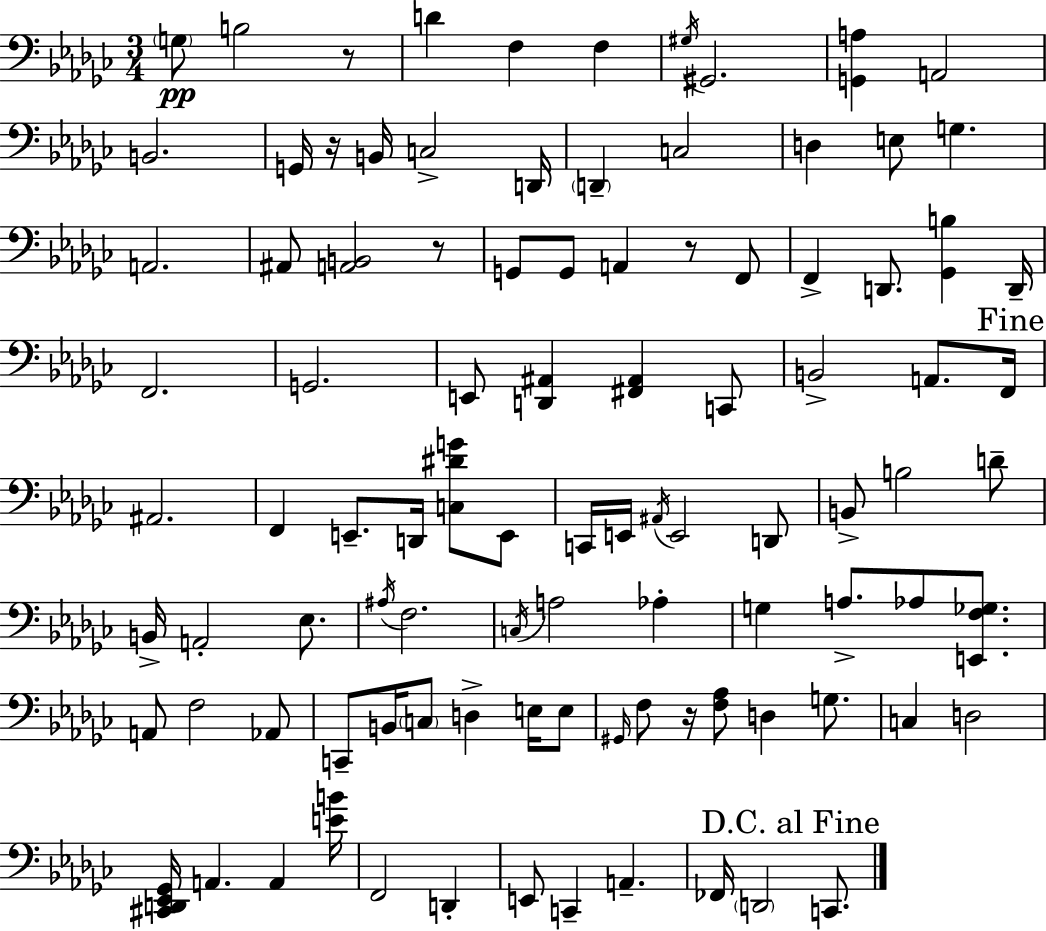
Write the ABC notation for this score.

X:1
T:
M:3/4
L:1/8
K:Ebm clef=bass
!pp!=G, =B,4 z | =D2 F,2 F,2 | {/^G,/2} ^G,,6 | [=G,,=A,]2 =A,,4 |
=B,,6 | =G,,/2 z/2 =B,,/2 !accent!=C,4 =D,,/2 | !tenuto!=D,,2 =C,4 | =D,2 =E, =G,3 |
=A,,6 | ^A,, [=A,,=B,,]4 z | =G,, =G,, =A,,2 z F,, | !accent!F,,2 =D,,3/2 [G,,=B,]2 !tenuto!=D,,/2 |
F,,6 | =G,,6 | =E,, [=D,,^A,,]2 [^F,,^A,,]2 =C,, | !accent!=B,,4 =A,,3/2 F,,/2 "^Fine"|
^A,,6 | F,,2 !tenuto!=E,,3/2 =D,,/2 [=C,^D=G] =E,, | =C,,/2 =E,,/2 {/^A,,/2} =E,,4 =D,, | !accent!=B,, =B,4 !tenuto!=D |
!accent!=B,,/2 .=A,,4 E,3/2 | {/^A,/2} F,6 | {/=C,/2} =A,4 ._A,2 | =G,2 !accent!=A,3/2 _A, [=E,,F,_G,]3/2 |
=A,, F,4 _A,, | !tenuto!=C,, =B,,/2 =C, !accent!=D,2 =E,/2 =E, | {^G,,/2} F, z/2 [F,A,] =D,2 =G,3/2 | =C,2 =D,4 |
[^C,,=D,,E,,G,,]/2 =A,,3 =A,,2 [=E=B]/2 | F,,4 .=D,,2 | =E,, !tenuto!=C,,2 !tenuto!=A,,3 | _F,,/2 =D,,4 =C,,3/2 "^D.C. al Fine"|]